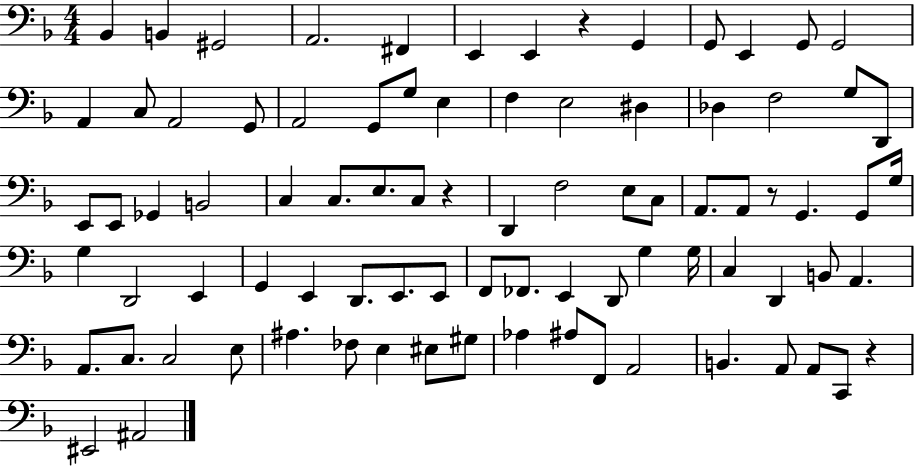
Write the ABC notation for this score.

X:1
T:
M:4/4
L:1/8
K:F clef=bass
B,,2 =B,,2 ^G,,4 | A,,6 ^F,,2 | E,,2 E,,2 z2 G,,2 | G,, E,,2 G,, G,,4 |
A,,2 C, A,,4 G,, | A,,4 G,, G, E,2 | F,2 E,4 ^D,2 | _D,2 F,4 G, =D,, |
E,, E,, _G,,2 =B,,4 | C,2 C,3/2 E,3/2 C, z2 | D,,2 F,4 E, C, | A,,3/2 A,, z G,,3 G,, G,/2 |
G,2 D,,4 E,,2 | G,,2 E,,2 D,,3/2 E,,3/2 E,, | F,, _F,,3/2 E,,2 D,, G,2 G,/2 | C,2 D,,2 =B,, A,,3 |
A,,3/2 C,3/2 C,4 E, | ^A,3 _F, E,2 ^E, ^G, | _A,2 ^A, F,, =A,,4 | =B,,3 A,, A,, C,, z2 |
^E,,4 ^A,,4 |]